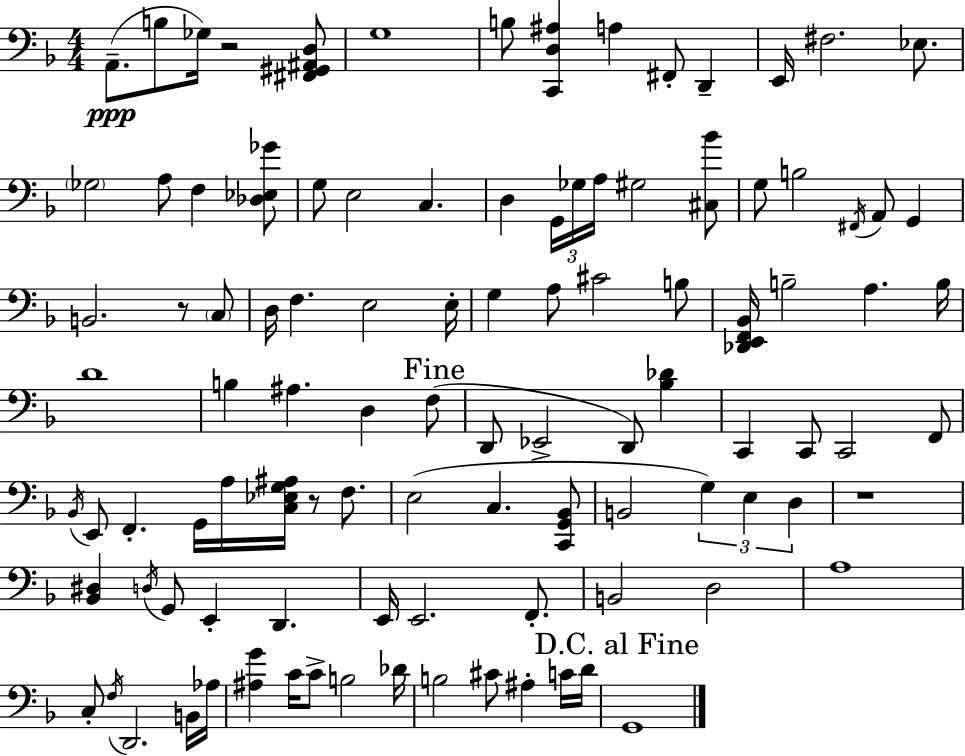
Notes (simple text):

A2/e. B3/e Gb3/s R/h [F#2,G#2,A#2,D3]/e G3/w B3/e [C2,D3,A#3]/q A3/q F#2/e D2/q E2/s F#3/h. Eb3/e. Gb3/h A3/e F3/q [Db3,Eb3,Gb4]/e G3/e E3/h C3/q. D3/q 3(G2/s Gb3/s A3/s) G#3/h [C#3,Bb4]/e G3/e B3/h {F#2/s} A2/e G2/q B2/h. R/e C3/e D3/s F3/q. E3/h E3/s G3/q A3/e C#4/h B3/e [Db2,E2,F2,Bb2]/s B3/h A3/q. B3/s D4/w B3/q A#3/q. D3/q F3/e D2/e Eb2/h D2/e [Bb3,Db4]/q C2/q C2/e C2/h F2/e {Bb2/s} E2/e F2/q. G2/s A3/s [C3,Eb3,G3,A#3]/s R/e F3/e. E3/h C3/q. [C2,G2,Bb2]/e B2/h 3(G3/q E3/q D3/q) R/w [Bb2,D#3]/q {D3/s} G2/e E2/q D2/q. E2/s E2/h. F2/e. B2/h D3/h A3/w C3/e {F3/s} D2/h. B2/s Ab3/s [A#3,G4]/q C4/s C4/e B3/h Db4/s B3/h C#4/e A#3/q C4/s D4/s G2/w